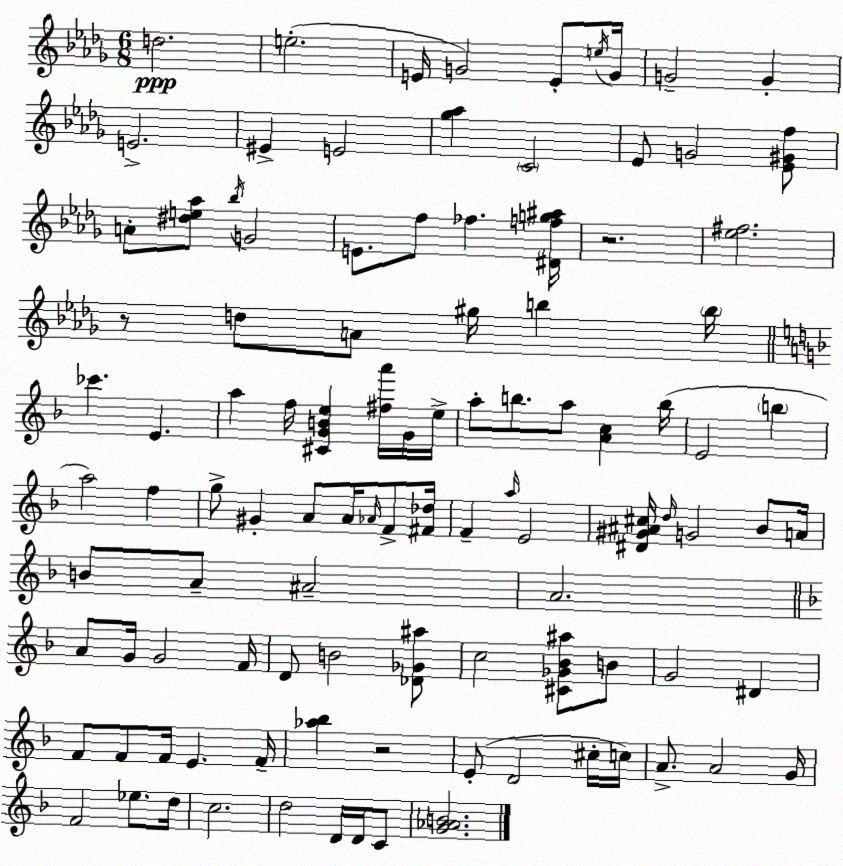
X:1
T:
M:6/8
L:1/8
K:Bbm
!ppp!=d6 | (.=e6 | =E/2 =G4) .=E {/=e/2} =G/2 | !tenuto!=G4 .=G2 |
!accent!=E6 | !accent!^E2 =E4 | [ga]2 C4 | E =G4 [E^Gf] |
.=A [^d=e_a] {/b/2} =G4 | =E3/2 f _f3 [^D=f=g^a]/2 | z6 | [e^f]6 |
z =d =A ^g/2 =b2 =b/2 ||
K:Dm
_c'3 E3 | a2 f/2 [^CG=Be]2 [^fa']/2 G/2 !accent!e/2 | .a =b3/2 a [Ac]2 (=b/2 | E4 =b2 |
a4) f2 | !accent!g .^G2 A A/2 {_A/2} !accent!F [^F_d]/2 | !tenuto!F2 {a/2} E4 | [^D^G^A^c]/2 {=d/2} =G4 B =A/2 |
=B !tenuto!A !tenuto!^A4 | A6 ||
K:Dm
A G/2 G4 F/2 | D =B4 [_D_G^a] | c4 [^C_GB^a] =B | G4 ^D2 |
F F F/2 E3 !tenuto!F/2 | [_ab]2 z4 | (.E D4 .^c/2 =c/2) | !accent!A3/2 A4 G/2 |
F4 _e3/2 d/2 | c6 | d4 D/2 D/2 C | [G_A=B]6 |]